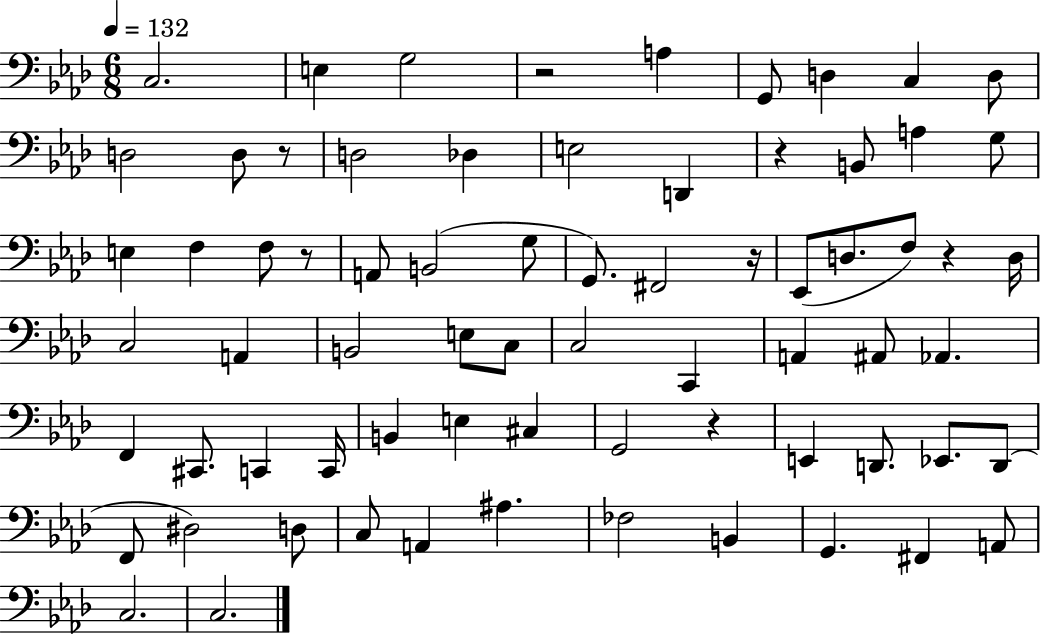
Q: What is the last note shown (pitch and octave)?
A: C3